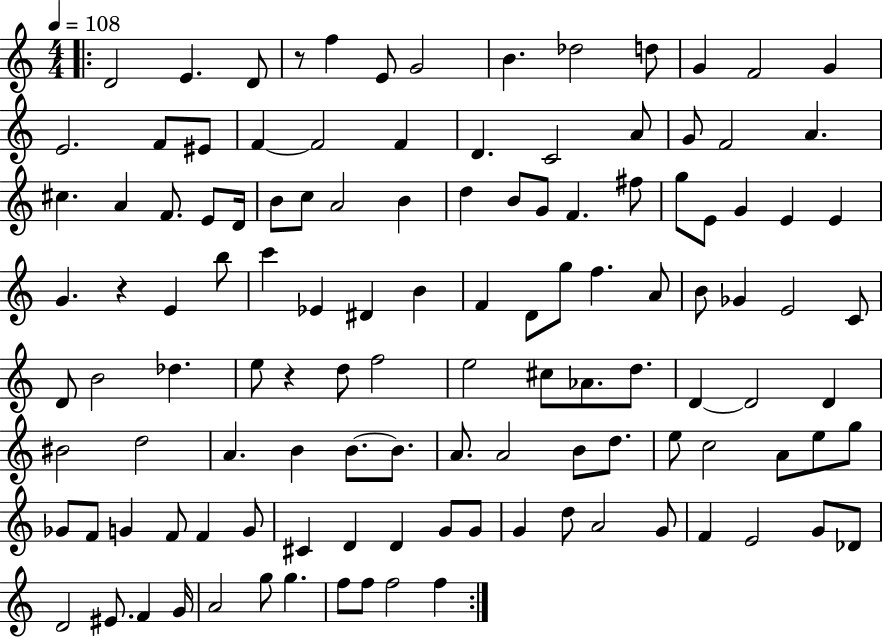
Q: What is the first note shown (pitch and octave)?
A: D4